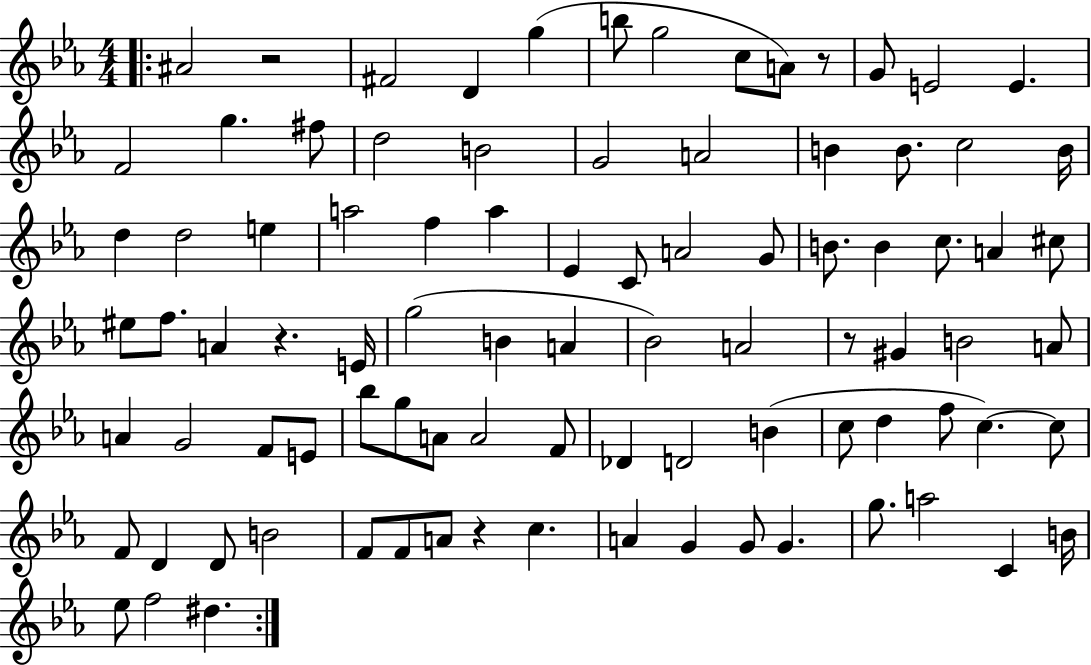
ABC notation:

X:1
T:
M:4/4
L:1/8
K:Eb
|: ^A4 z4 | ^F4 D2 (g2 | =b g4 c =A) z | G =E4 =E3 |
F4 g3 ^f | d4 =B4 | G4 =A4 | =B2 =B3/2 c4 =B/2 |
d2 d4 =e2 | =a4 f2 =a2 | E2 C =A4 G | =B3/2 =B2 c3/2 =A2 ^c |
^e f3/2 =A2 z3 =E/2 | (g4 =B2 =A2 | B4) =A4 | z ^G2 =B4 =A |
=A2 G4 F =E | b g =A =A4 F | _D2 =D4 (=B2 | c d2 f c3-) c |
F D2 D =B4 | F F =A z2 c3 | =A2 G2 G G3 | g3/2 =a4 C2 =B/2 |
e f4 ^d3 :|